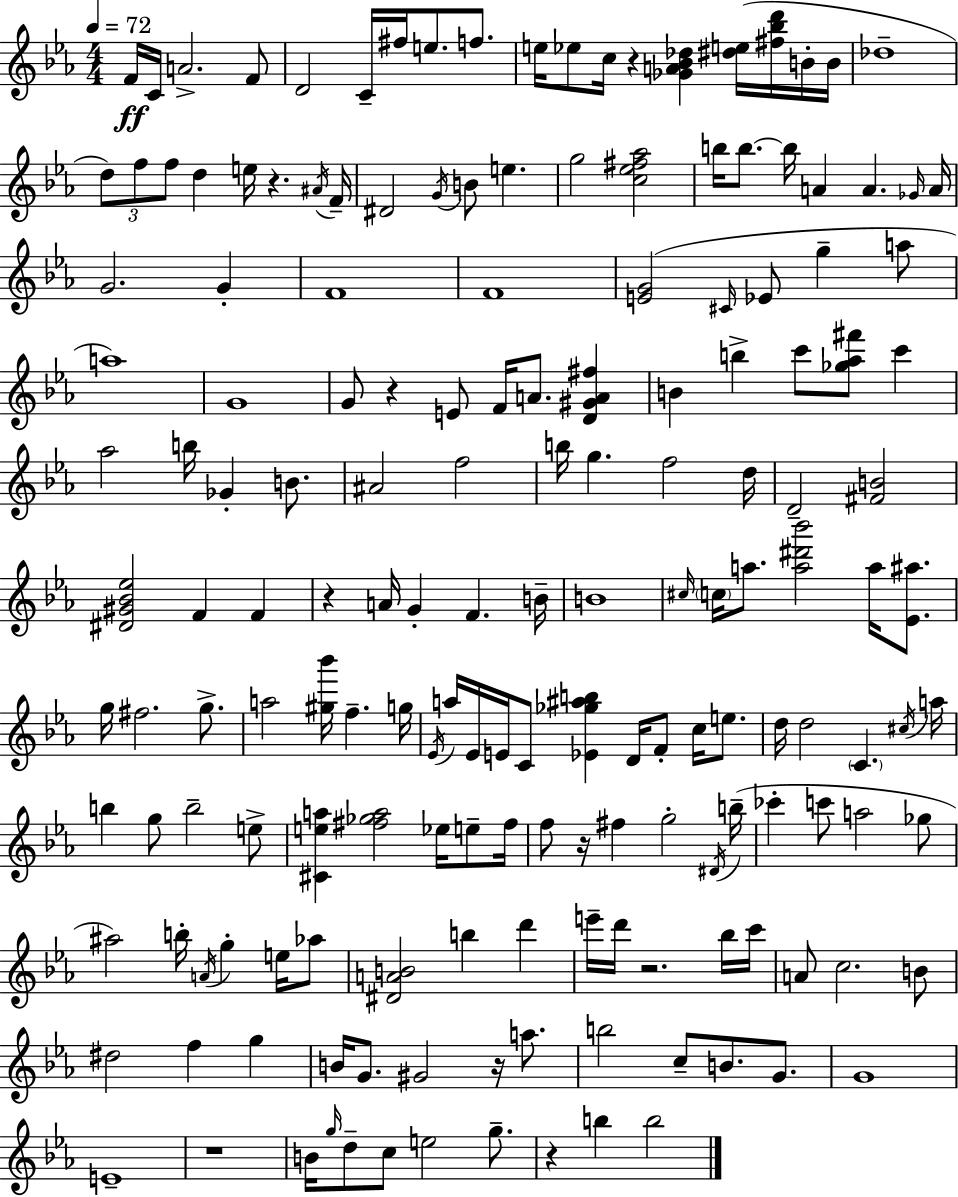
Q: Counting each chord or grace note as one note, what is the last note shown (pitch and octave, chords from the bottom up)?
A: B5